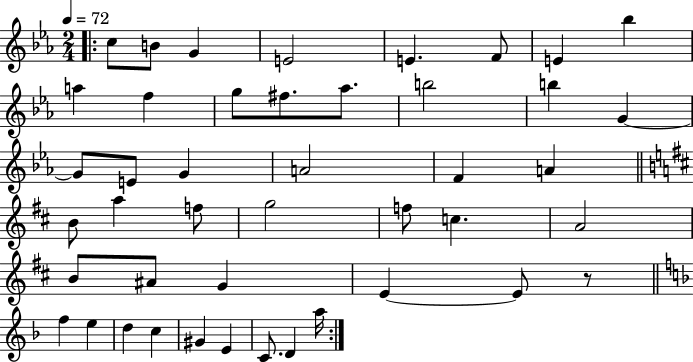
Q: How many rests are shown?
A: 1